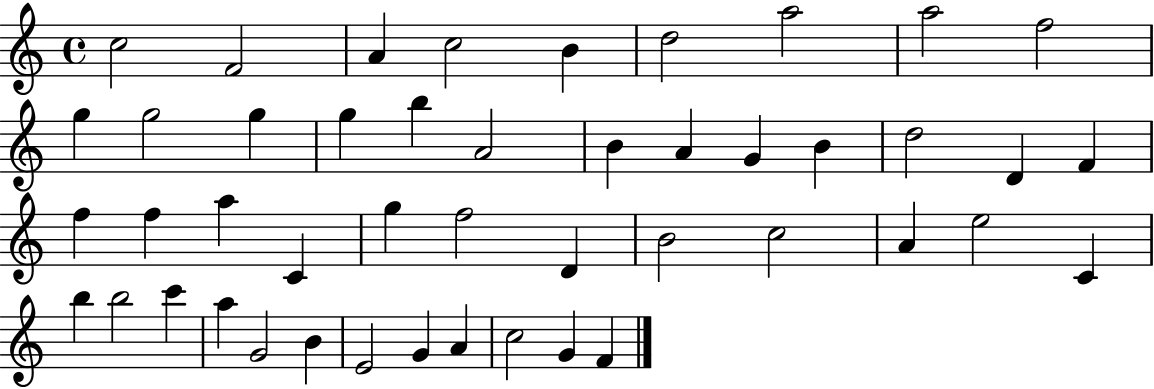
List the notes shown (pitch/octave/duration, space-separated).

C5/h F4/h A4/q C5/h B4/q D5/h A5/h A5/h F5/h G5/q G5/h G5/q G5/q B5/q A4/h B4/q A4/q G4/q B4/q D5/h D4/q F4/q F5/q F5/q A5/q C4/q G5/q F5/h D4/q B4/h C5/h A4/q E5/h C4/q B5/q B5/h C6/q A5/q G4/h B4/q E4/h G4/q A4/q C5/h G4/q F4/q